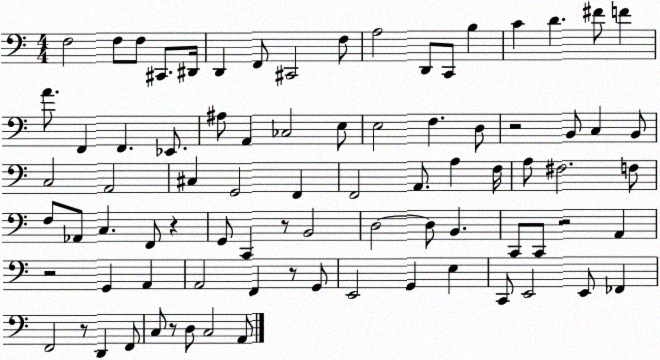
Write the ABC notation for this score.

X:1
T:
M:4/4
L:1/8
K:C clef=bass
F,4 F, F, ^C,,3/2 ^D,,/2 | D,,2 F,, ^C,,4 F, | A,4 D,, C,, B,2 | C2 D3 ^F =F2 |
A3/2 F,,2 F,,3 _E,,3/2 | ^A, =A,,2 _C,4 E, | E,4 F,3 D, | z4 B,, C,2 B,, |
C,4 A,,4 | ^C,2 G,,4 F,,2 | F,,4 A,,3/2 A,2 F,/2 | A, ^F,6 =F, |
F, _A,, C,3 F,, z2 | G,, C,,2 z B,,4 | D,4- D, B,,3 | C,, C,, z4 A,,2 |
z4 G,,2 A,,2 | A,,4 F,,2 z G,, | E,,4 G,,2 E,2 | C,, E,,4 E,, _F,,2 |
F,,4 z D,,2 F,, | C, z D, C,4 A,, |]